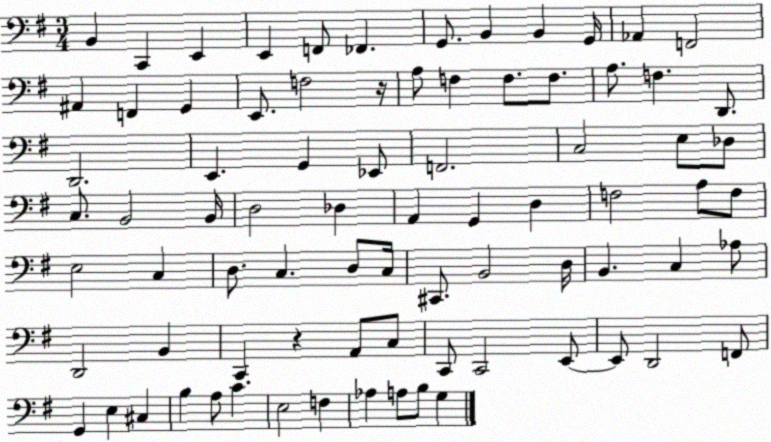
X:1
T:
M:3/4
L:1/8
K:G clef=bass
B,,2 C,,2 E,,2 | E,,2 =F,, _F,,3 | G,,3/2 B,,2 B,,2 G,,/2 | _A,,2 =F,,4 |
^A,,2 =F,,2 G,,2 | E,,3/2 =F,4 z/2 | A, =F,2 =F,3/2 =F,3/2 | A,3/2 =F,3 D,,3/2 |
D,,6 | E,,3 G,,2 _E,, | =F,,6 | C,4 E, _D, |
C,3/2 B,,4 B,,/2 | D,4 _D,2 | A,,2 G,,2 D,2 | =F,4 A, =F, |
E,4 C,2 | D,3/2 C,3 D, C,/2 | ^C,,3/2 B,,4 D,/2 | B,,3 C,2 _A, |
D,,4 B,,2 | C,,2 z2 A,, C, | C,, C,,4 E,,- | E,, D,,4 =F,, |
G,,2 E,2 ^C,2 | B,2 A, C3 | E,4 =F,2 | _A,2 =A, B, G,2 |]